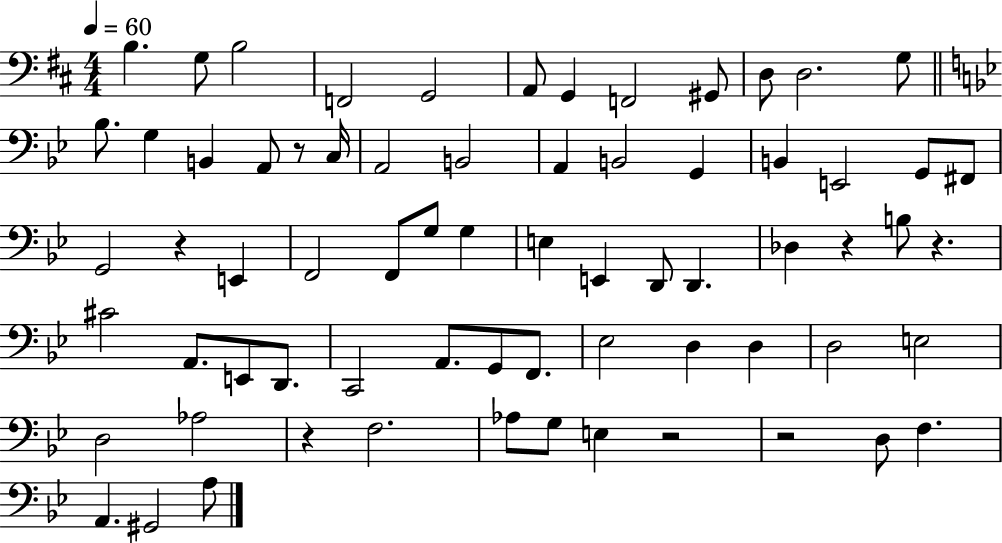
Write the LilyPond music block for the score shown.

{
  \clef bass
  \numericTimeSignature
  \time 4/4
  \key d \major
  \tempo 4 = 60
  b4. g8 b2 | f,2 g,2 | a,8 g,4 f,2 gis,8 | d8 d2. g8 | \break \bar "||" \break \key bes \major bes8. g4 b,4 a,8 r8 c16 | a,2 b,2 | a,4 b,2 g,4 | b,4 e,2 g,8 fis,8 | \break g,2 r4 e,4 | f,2 f,8 g8 g4 | e4 e,4 d,8 d,4. | des4 r4 b8 r4. | \break cis'2 a,8. e,8 d,8. | c,2 a,8. g,8 f,8. | ees2 d4 d4 | d2 e2 | \break d2 aes2 | r4 f2. | aes8 g8 e4 r2 | r2 d8 f4. | \break a,4. gis,2 a8 | \bar "|."
}